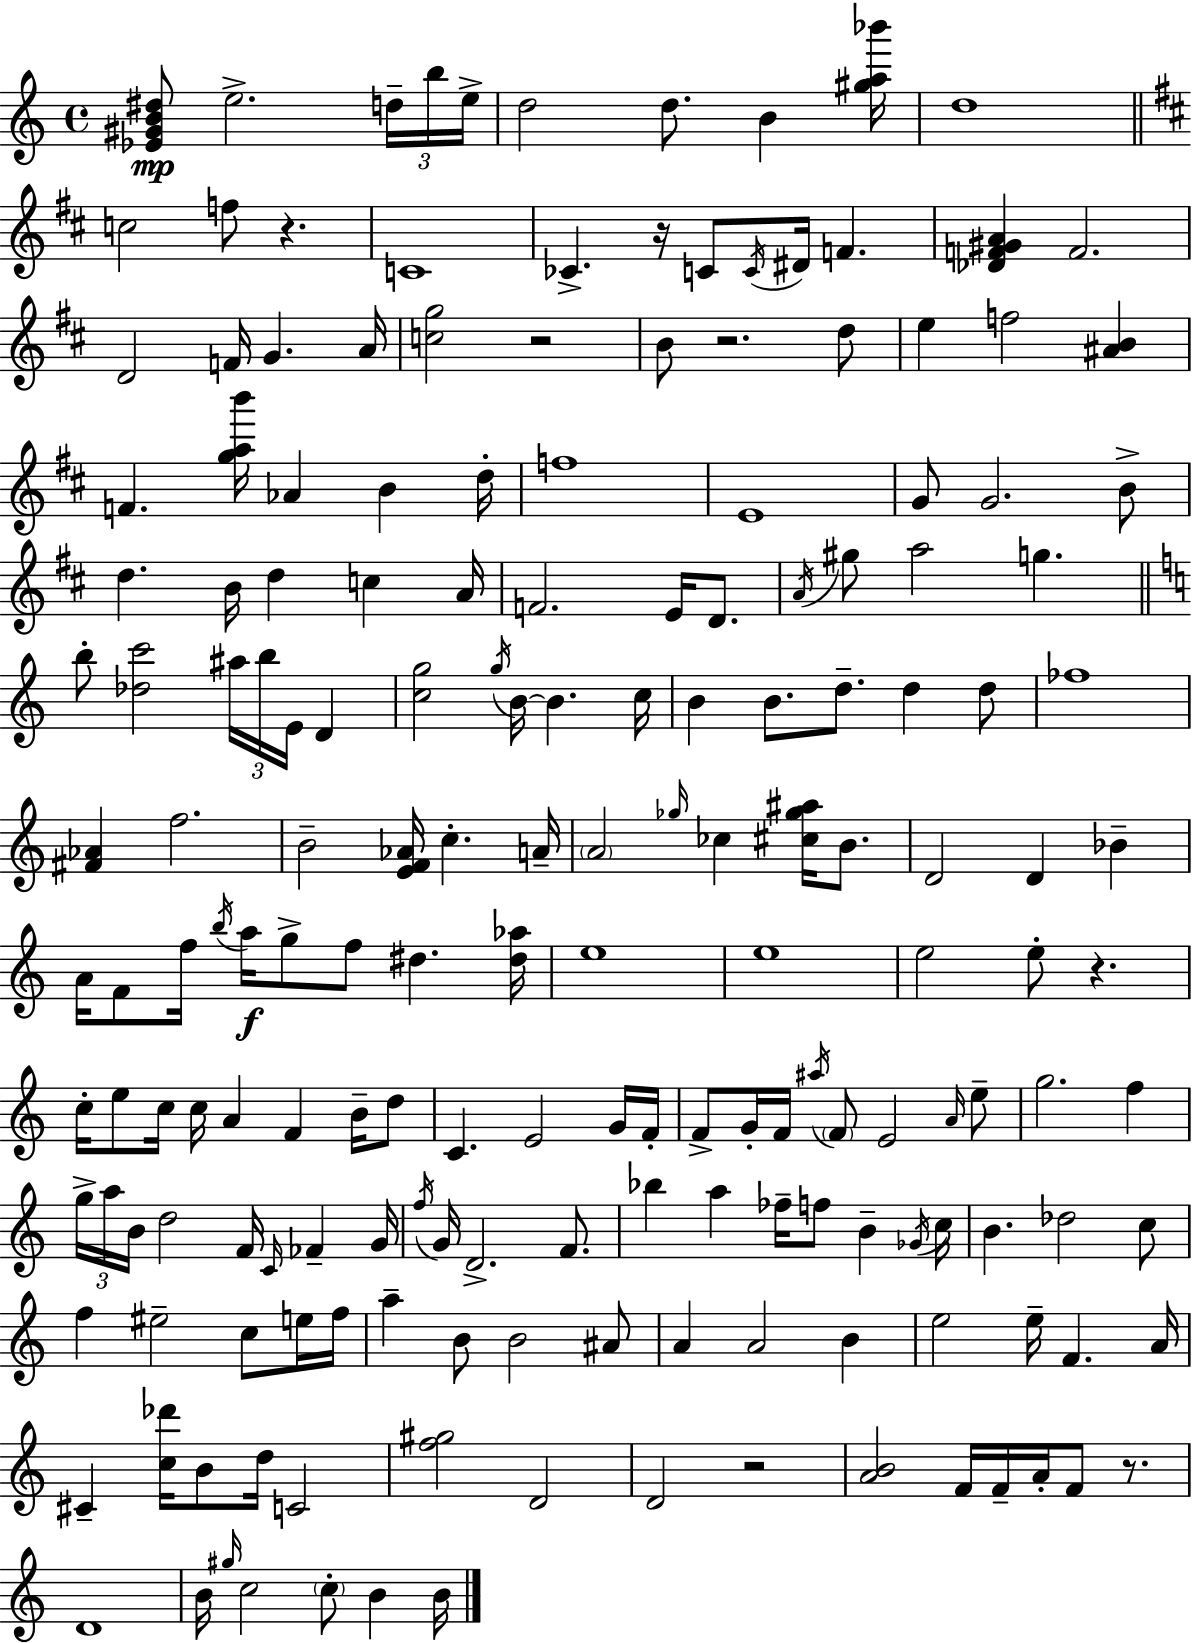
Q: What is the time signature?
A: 4/4